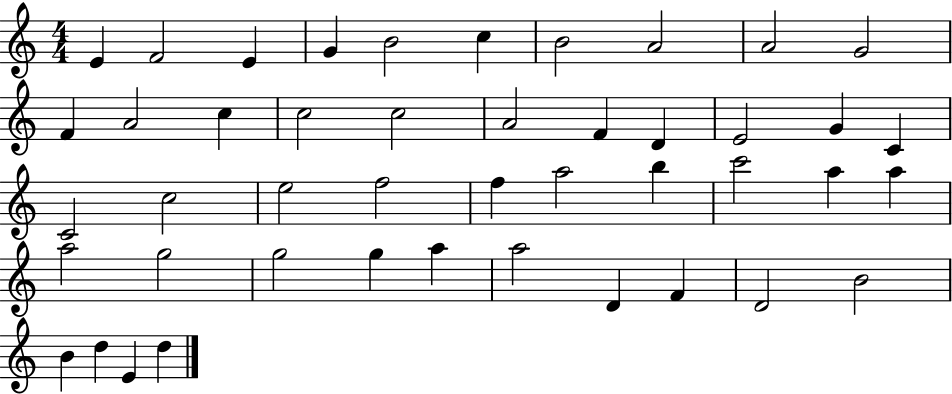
E4/q F4/h E4/q G4/q B4/h C5/q B4/h A4/h A4/h G4/h F4/q A4/h C5/q C5/h C5/h A4/h F4/q D4/q E4/h G4/q C4/q C4/h C5/h E5/h F5/h F5/q A5/h B5/q C6/h A5/q A5/q A5/h G5/h G5/h G5/q A5/q A5/h D4/q F4/q D4/h B4/h B4/q D5/q E4/q D5/q